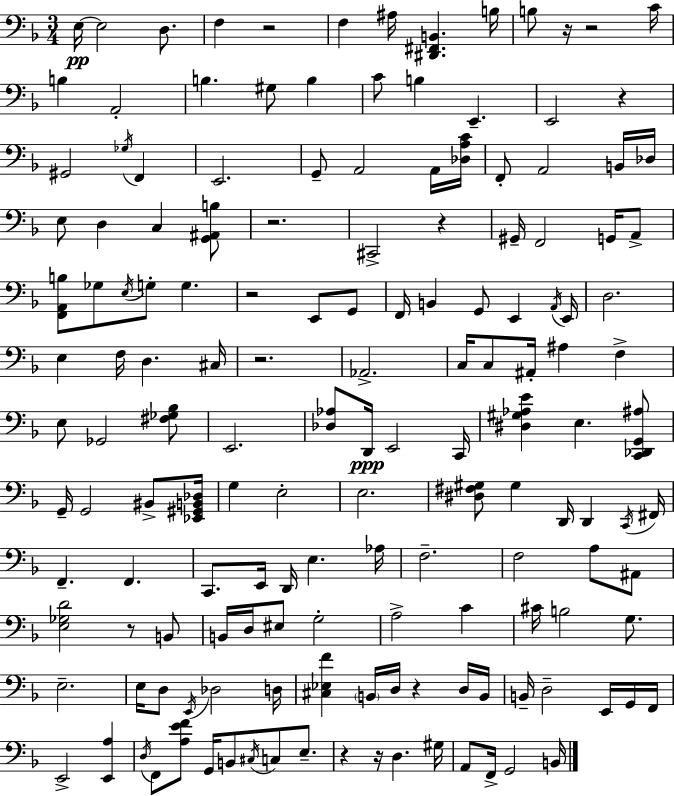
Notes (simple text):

E3/s E3/h D3/e. F3/q R/h F3/q A#3/s [D#2,F#2,B2]/q. B3/s B3/e R/s R/h C4/s B3/q A2/h B3/q. G#3/e B3/q C4/e B3/q E2/q. E2/h R/q G#2/h {Gb3/s} F2/q E2/h. G2/e A2/h A2/s [Db3,A3,C4]/s F2/e A2/h B2/s Db3/s E3/e D3/q C3/q [G2,A#2,B3]/e R/h. C#2/h R/q G#2/s F2/h G2/s A2/e [F2,A2,B3]/e Gb3/e {E3/s} G3/e G3/q. R/h E2/e G2/e F2/s B2/q G2/e E2/q {A2/s} E2/s D3/h. E3/q F3/s D3/q. C#3/s R/h. Ab2/h. C3/s C3/e A#2/s A#3/q F3/q E3/e Gb2/h [F#3,Gb3,Bb3]/e E2/h. [Db3,Ab3]/e D2/s E2/h C2/s [D#3,G#3,Ab3,E4]/q E3/q. [C2,Db2,G2,A#3]/e G2/s G2/h B#2/e [Eb2,G#2,B2,Db3]/s G3/q E3/h E3/h. [D#3,F#3,G#3]/e G#3/q D2/s D2/q {C2/s} F#2/s F2/q. F2/q. C2/e. E2/s D2/s E3/q. Ab3/s F3/h. F3/h A3/e A#2/e [E3,Gb3,D4]/h R/e B2/e B2/s D3/s E#3/e G3/h A3/h C4/q C#4/s B3/h G3/e. E3/h. E3/s D3/e {E2/s} Db3/h D3/s [C#3,Eb3,F4]/q B2/s D3/s R/q D3/s B2/s B2/s D3/h E2/s G2/s F2/s E2/h [E2,A3]/q {D3/s} F2/e [A3,E4,F4]/e G2/s B2/e {C#3/s} C3/e E3/e. R/q R/s D3/q. G#3/s A2/e F2/s G2/h B2/s